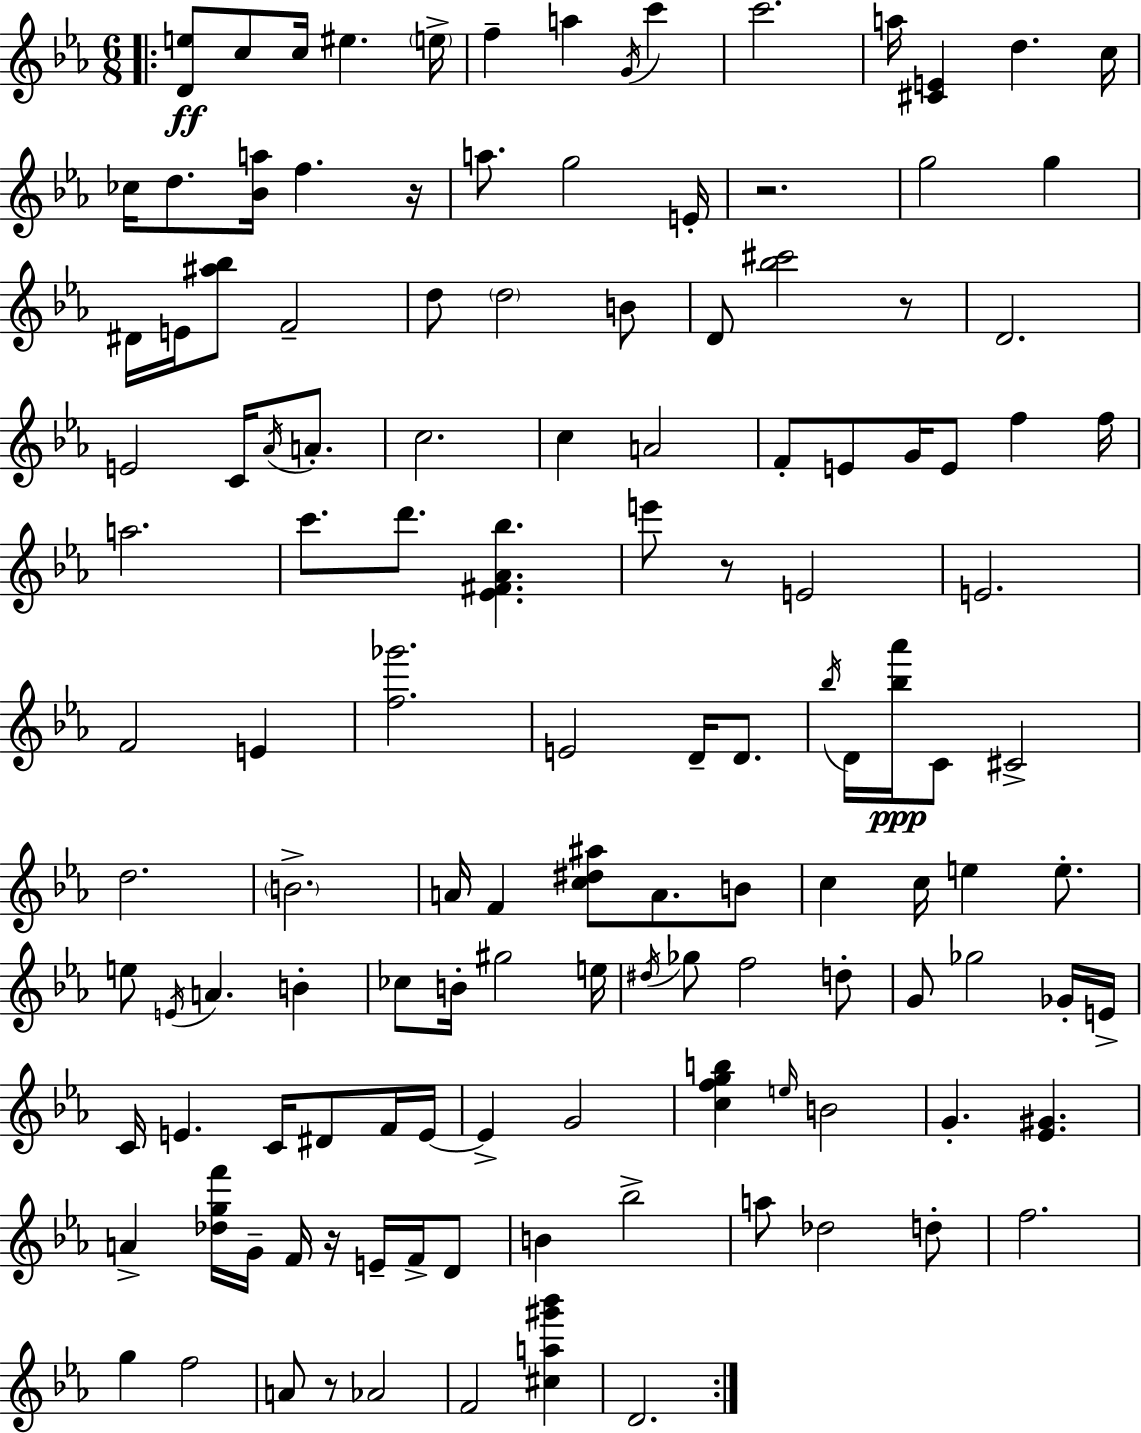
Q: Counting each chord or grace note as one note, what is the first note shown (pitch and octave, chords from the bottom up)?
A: [D4,E5]